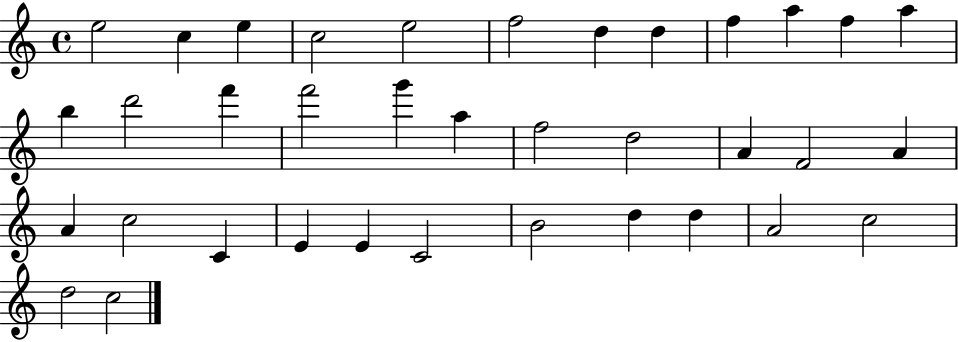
E5/h C5/q E5/q C5/h E5/h F5/h D5/q D5/q F5/q A5/q F5/q A5/q B5/q D6/h F6/q F6/h G6/q A5/q F5/h D5/h A4/q F4/h A4/q A4/q C5/h C4/q E4/q E4/q C4/h B4/h D5/q D5/q A4/h C5/h D5/h C5/h